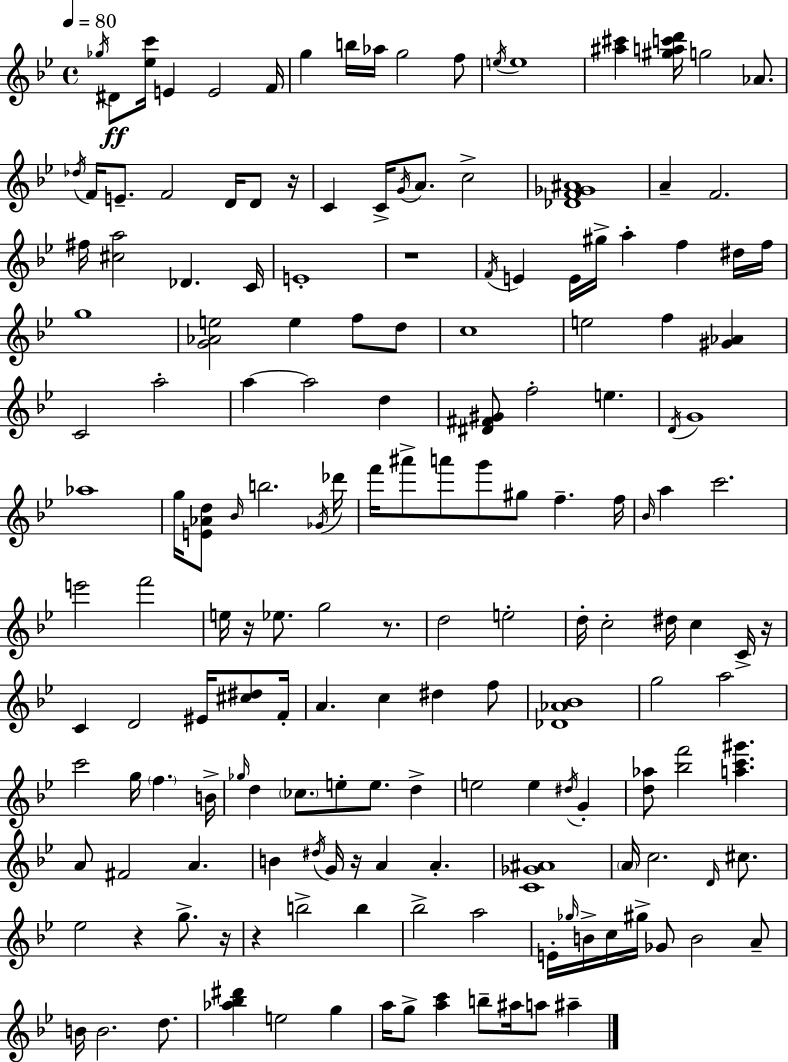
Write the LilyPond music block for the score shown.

{
  \clef treble
  \time 4/4
  \defaultTimeSignature
  \key g \minor
  \tempo 4 = 80
  \acciaccatura { ges''16 }\ff dis'8 <ees'' c'''>16 e'4 e'2 f'16 | g''4 b''16 aes''16 g''2 f''8 | \acciaccatura { e''16 } e''1 | <ais'' cis'''>4 <gis'' a'' c''' d'''>16 g''2 aes'8. | \break \acciaccatura { des''16 } f'16 e'8.-- f'2 d'16 d'8 r16 | c'4 c'16-> \acciaccatura { g'16 } a'8. c''2-> | <des' f' ges' ais'>1 | a'4-- f'2. | \break fis''16 <cis'' a''>2 des'4. c'16 | e'1-. | r1 | \acciaccatura { f'16 } e'4 e'16 gis''16-> a''4-. f''4 dis''16 f''16 | \break g''1 | <g' aes' e''>2 e''4 f''8 d''8 | c''1 | e''2 f''4 <gis' aes'>4 | \break c'2 a''2-. | a''4~ a''2 d''4 | <dis' fis' gis'>8 f''2-. e''4. | \acciaccatura { d'16 } g'1 | \break aes''1 | g''16 <e' aes' d''>8 \grace { bes'16 } b''2. \acciaccatura { ges'16 } des'''16 | f'''16 ais'''8-> a'''8 g'''8 gis''8 f''4.-- f''16 | \grace { bes'16 } a''4 c'''2. | \break e'''2 f'''2 | e''16 r16 ees''8. g''2 r8. | d''2 e''2-. | d''16-. c''2-. dis''16 c''4 c'16-> r16 | \break c'4 d'2 eis'16 <cis'' dis''>8 f'16-. | a'4. c''4 dis''4 f''8 | <des' aes' bes'>1 | g''2 a''2 | \break c'''2 g''16 \parenthesize f''4. b'16-> | \grace { ges''16 } d''4 \parenthesize ces''8. e''8-. e''8. d''4-> | e''2 e''4 \acciaccatura { dis''16 } g'4-. | <d'' aes''>8 <bes'' f'''>2 <a'' c''' gis'''>4. | \break a'8 fis'2 a'4. | b'4 \acciaccatura { dis''16 } g'16 r16 a'4 a'4.-. | <c' ges' ais'>1 | \parenthesize a'16 c''2. \grace { d'16 } cis''8. | \break ees''2 r4 g''8.-> r16 | r4 b''2-> b''4 | bes''2-> a''2 | e'16-. \grace { ges''16 } b'16-> c''16 gis''16-> ges'8 b'2 a'8-- | \break b'16 b'2. d''8. | <aes'' bes'' dis'''>4 e''2 g''4 | a''16 g''8-> <a'' c'''>4 b''8-- ais''16 a''8 ais''4-- | \bar "|."
}